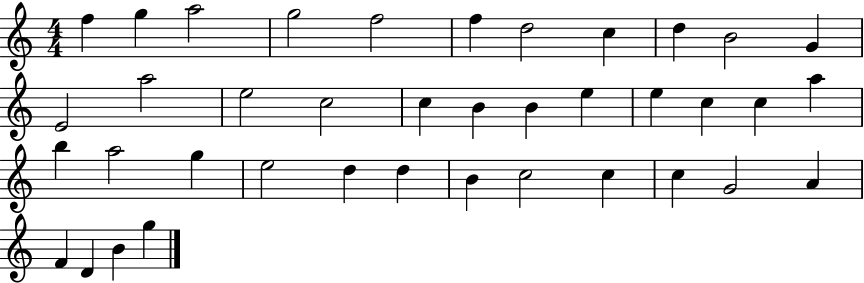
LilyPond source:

{
  \clef treble
  \numericTimeSignature
  \time 4/4
  \key c \major
  f''4 g''4 a''2 | g''2 f''2 | f''4 d''2 c''4 | d''4 b'2 g'4 | \break e'2 a''2 | e''2 c''2 | c''4 b'4 b'4 e''4 | e''4 c''4 c''4 a''4 | \break b''4 a''2 g''4 | e''2 d''4 d''4 | b'4 c''2 c''4 | c''4 g'2 a'4 | \break f'4 d'4 b'4 g''4 | \bar "|."
}